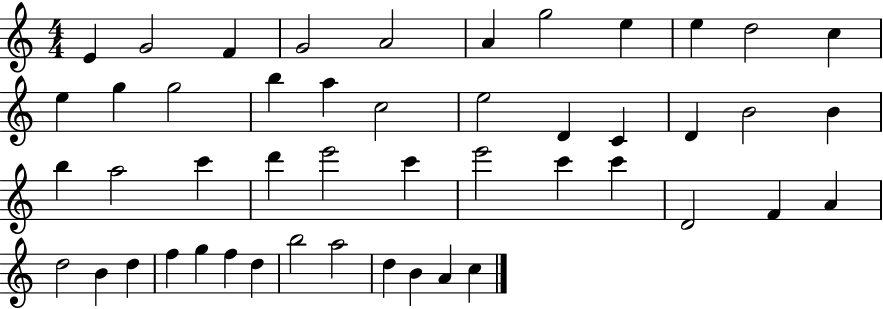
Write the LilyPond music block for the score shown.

{
  \clef treble
  \numericTimeSignature
  \time 4/4
  \key c \major
  e'4 g'2 f'4 | g'2 a'2 | a'4 g''2 e''4 | e''4 d''2 c''4 | \break e''4 g''4 g''2 | b''4 a''4 c''2 | e''2 d'4 c'4 | d'4 b'2 b'4 | \break b''4 a''2 c'''4 | d'''4 e'''2 c'''4 | e'''2 c'''4 c'''4 | d'2 f'4 a'4 | \break d''2 b'4 d''4 | f''4 g''4 f''4 d''4 | b''2 a''2 | d''4 b'4 a'4 c''4 | \break \bar "|."
}